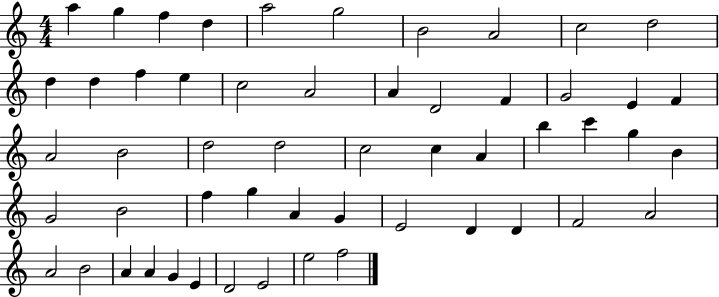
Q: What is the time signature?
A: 4/4